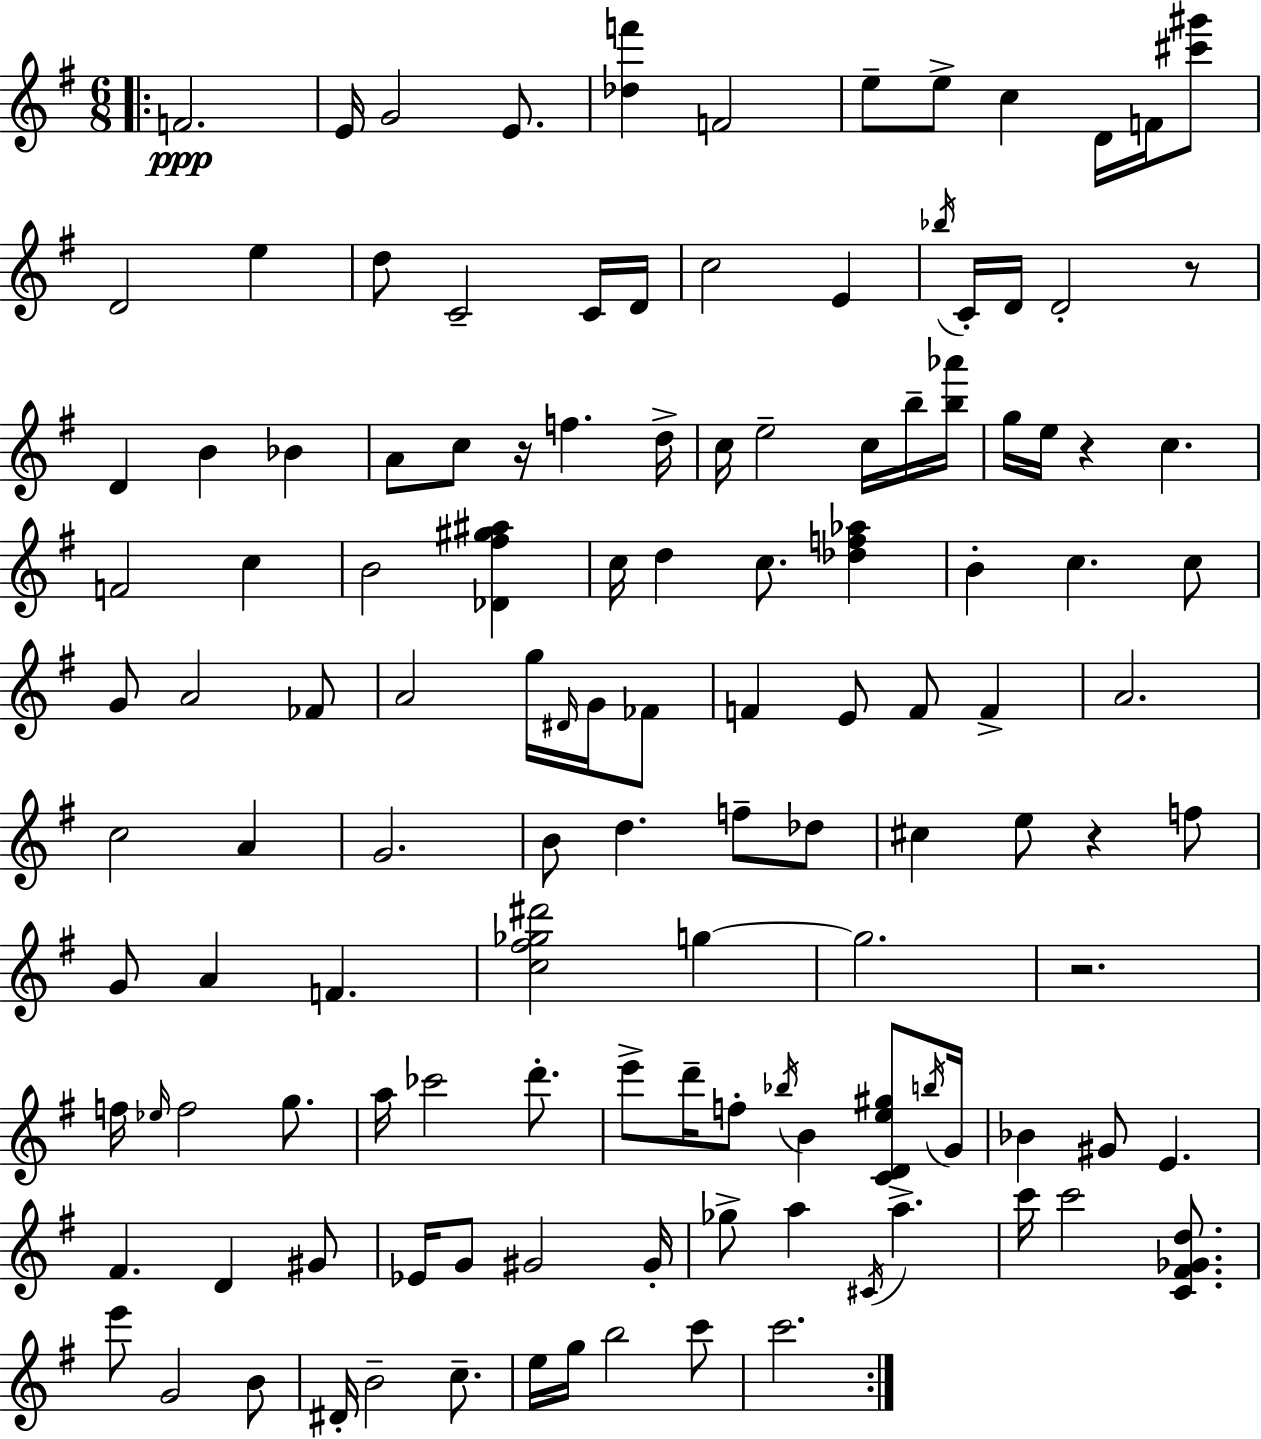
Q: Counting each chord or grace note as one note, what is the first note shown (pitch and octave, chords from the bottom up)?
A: F4